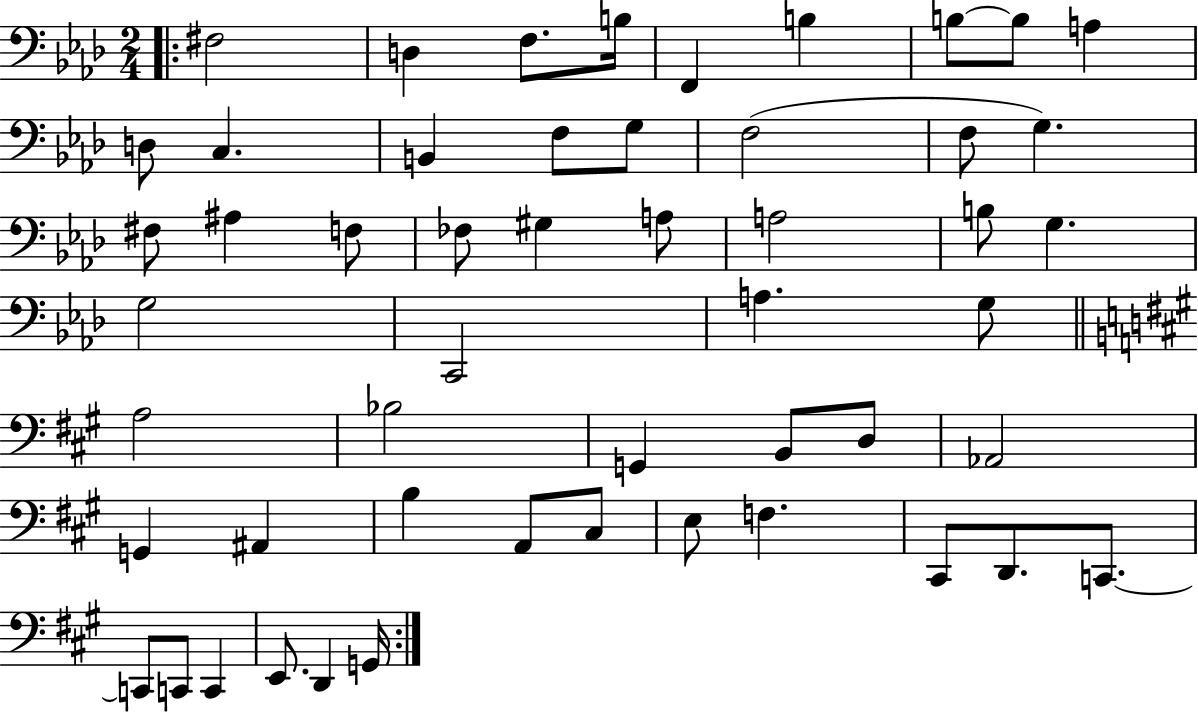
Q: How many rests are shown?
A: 0